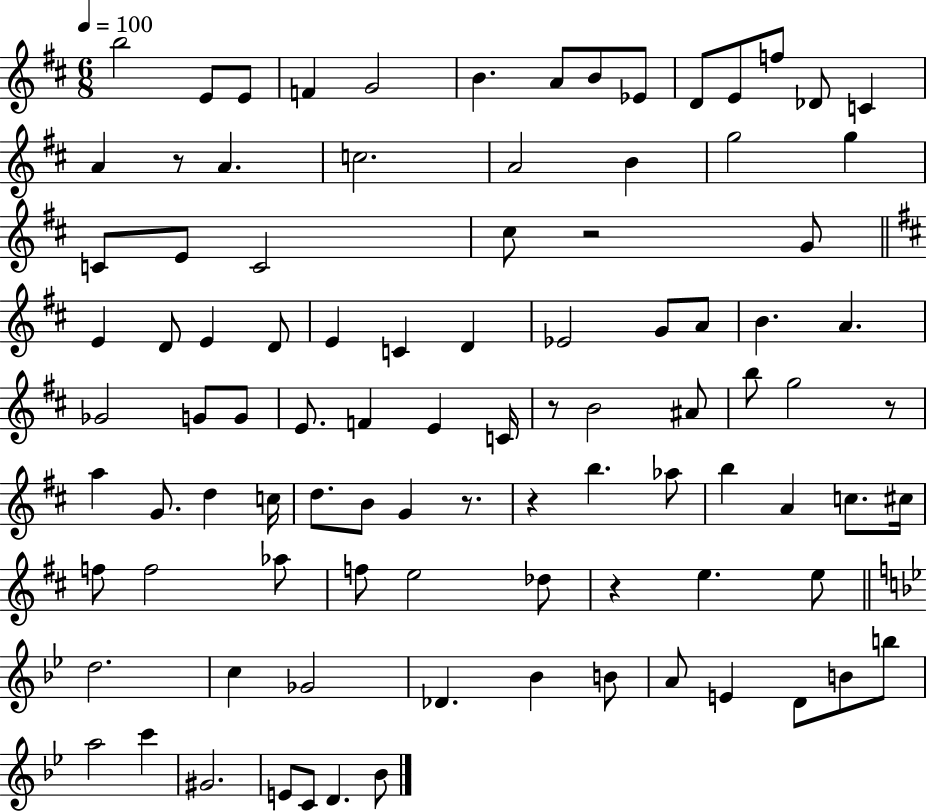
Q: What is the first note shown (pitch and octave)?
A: B5